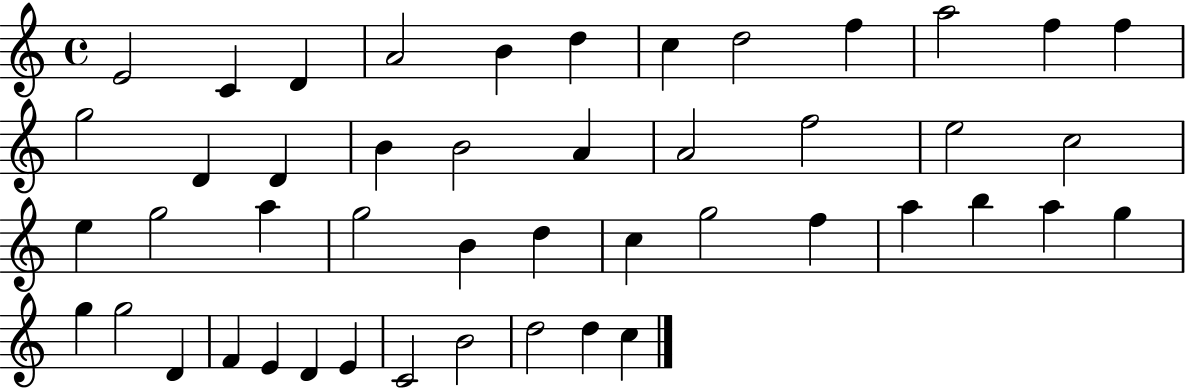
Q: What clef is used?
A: treble